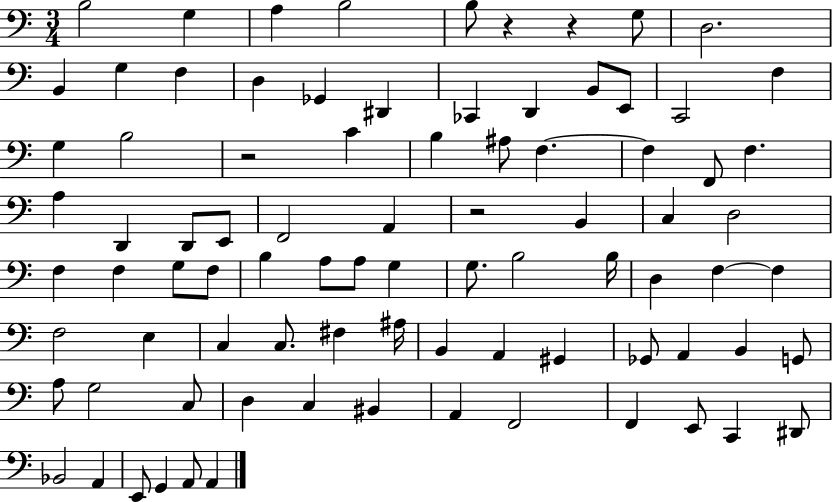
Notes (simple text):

B3/h G3/q A3/q B3/h B3/e R/q R/q G3/e D3/h. B2/q G3/q F3/q D3/q Gb2/q D#2/q Cb2/q D2/q B2/e E2/e C2/h F3/q G3/q B3/h R/h C4/q B3/q A#3/e F3/q. F3/q F2/e F3/q. A3/q D2/q D2/e E2/e F2/h A2/q R/h B2/q C3/q D3/h F3/q F3/q G3/e F3/e B3/q A3/e A3/e G3/q G3/e. B3/h B3/s D3/q F3/q F3/q F3/h E3/q C3/q C3/e. F#3/q A#3/s B2/q A2/q G#2/q Gb2/e A2/q B2/q G2/e A3/e G3/h C3/e D3/q C3/q B#2/q A2/q F2/h F2/q E2/e C2/q D#2/e Bb2/h A2/q E2/e G2/q A2/e A2/q